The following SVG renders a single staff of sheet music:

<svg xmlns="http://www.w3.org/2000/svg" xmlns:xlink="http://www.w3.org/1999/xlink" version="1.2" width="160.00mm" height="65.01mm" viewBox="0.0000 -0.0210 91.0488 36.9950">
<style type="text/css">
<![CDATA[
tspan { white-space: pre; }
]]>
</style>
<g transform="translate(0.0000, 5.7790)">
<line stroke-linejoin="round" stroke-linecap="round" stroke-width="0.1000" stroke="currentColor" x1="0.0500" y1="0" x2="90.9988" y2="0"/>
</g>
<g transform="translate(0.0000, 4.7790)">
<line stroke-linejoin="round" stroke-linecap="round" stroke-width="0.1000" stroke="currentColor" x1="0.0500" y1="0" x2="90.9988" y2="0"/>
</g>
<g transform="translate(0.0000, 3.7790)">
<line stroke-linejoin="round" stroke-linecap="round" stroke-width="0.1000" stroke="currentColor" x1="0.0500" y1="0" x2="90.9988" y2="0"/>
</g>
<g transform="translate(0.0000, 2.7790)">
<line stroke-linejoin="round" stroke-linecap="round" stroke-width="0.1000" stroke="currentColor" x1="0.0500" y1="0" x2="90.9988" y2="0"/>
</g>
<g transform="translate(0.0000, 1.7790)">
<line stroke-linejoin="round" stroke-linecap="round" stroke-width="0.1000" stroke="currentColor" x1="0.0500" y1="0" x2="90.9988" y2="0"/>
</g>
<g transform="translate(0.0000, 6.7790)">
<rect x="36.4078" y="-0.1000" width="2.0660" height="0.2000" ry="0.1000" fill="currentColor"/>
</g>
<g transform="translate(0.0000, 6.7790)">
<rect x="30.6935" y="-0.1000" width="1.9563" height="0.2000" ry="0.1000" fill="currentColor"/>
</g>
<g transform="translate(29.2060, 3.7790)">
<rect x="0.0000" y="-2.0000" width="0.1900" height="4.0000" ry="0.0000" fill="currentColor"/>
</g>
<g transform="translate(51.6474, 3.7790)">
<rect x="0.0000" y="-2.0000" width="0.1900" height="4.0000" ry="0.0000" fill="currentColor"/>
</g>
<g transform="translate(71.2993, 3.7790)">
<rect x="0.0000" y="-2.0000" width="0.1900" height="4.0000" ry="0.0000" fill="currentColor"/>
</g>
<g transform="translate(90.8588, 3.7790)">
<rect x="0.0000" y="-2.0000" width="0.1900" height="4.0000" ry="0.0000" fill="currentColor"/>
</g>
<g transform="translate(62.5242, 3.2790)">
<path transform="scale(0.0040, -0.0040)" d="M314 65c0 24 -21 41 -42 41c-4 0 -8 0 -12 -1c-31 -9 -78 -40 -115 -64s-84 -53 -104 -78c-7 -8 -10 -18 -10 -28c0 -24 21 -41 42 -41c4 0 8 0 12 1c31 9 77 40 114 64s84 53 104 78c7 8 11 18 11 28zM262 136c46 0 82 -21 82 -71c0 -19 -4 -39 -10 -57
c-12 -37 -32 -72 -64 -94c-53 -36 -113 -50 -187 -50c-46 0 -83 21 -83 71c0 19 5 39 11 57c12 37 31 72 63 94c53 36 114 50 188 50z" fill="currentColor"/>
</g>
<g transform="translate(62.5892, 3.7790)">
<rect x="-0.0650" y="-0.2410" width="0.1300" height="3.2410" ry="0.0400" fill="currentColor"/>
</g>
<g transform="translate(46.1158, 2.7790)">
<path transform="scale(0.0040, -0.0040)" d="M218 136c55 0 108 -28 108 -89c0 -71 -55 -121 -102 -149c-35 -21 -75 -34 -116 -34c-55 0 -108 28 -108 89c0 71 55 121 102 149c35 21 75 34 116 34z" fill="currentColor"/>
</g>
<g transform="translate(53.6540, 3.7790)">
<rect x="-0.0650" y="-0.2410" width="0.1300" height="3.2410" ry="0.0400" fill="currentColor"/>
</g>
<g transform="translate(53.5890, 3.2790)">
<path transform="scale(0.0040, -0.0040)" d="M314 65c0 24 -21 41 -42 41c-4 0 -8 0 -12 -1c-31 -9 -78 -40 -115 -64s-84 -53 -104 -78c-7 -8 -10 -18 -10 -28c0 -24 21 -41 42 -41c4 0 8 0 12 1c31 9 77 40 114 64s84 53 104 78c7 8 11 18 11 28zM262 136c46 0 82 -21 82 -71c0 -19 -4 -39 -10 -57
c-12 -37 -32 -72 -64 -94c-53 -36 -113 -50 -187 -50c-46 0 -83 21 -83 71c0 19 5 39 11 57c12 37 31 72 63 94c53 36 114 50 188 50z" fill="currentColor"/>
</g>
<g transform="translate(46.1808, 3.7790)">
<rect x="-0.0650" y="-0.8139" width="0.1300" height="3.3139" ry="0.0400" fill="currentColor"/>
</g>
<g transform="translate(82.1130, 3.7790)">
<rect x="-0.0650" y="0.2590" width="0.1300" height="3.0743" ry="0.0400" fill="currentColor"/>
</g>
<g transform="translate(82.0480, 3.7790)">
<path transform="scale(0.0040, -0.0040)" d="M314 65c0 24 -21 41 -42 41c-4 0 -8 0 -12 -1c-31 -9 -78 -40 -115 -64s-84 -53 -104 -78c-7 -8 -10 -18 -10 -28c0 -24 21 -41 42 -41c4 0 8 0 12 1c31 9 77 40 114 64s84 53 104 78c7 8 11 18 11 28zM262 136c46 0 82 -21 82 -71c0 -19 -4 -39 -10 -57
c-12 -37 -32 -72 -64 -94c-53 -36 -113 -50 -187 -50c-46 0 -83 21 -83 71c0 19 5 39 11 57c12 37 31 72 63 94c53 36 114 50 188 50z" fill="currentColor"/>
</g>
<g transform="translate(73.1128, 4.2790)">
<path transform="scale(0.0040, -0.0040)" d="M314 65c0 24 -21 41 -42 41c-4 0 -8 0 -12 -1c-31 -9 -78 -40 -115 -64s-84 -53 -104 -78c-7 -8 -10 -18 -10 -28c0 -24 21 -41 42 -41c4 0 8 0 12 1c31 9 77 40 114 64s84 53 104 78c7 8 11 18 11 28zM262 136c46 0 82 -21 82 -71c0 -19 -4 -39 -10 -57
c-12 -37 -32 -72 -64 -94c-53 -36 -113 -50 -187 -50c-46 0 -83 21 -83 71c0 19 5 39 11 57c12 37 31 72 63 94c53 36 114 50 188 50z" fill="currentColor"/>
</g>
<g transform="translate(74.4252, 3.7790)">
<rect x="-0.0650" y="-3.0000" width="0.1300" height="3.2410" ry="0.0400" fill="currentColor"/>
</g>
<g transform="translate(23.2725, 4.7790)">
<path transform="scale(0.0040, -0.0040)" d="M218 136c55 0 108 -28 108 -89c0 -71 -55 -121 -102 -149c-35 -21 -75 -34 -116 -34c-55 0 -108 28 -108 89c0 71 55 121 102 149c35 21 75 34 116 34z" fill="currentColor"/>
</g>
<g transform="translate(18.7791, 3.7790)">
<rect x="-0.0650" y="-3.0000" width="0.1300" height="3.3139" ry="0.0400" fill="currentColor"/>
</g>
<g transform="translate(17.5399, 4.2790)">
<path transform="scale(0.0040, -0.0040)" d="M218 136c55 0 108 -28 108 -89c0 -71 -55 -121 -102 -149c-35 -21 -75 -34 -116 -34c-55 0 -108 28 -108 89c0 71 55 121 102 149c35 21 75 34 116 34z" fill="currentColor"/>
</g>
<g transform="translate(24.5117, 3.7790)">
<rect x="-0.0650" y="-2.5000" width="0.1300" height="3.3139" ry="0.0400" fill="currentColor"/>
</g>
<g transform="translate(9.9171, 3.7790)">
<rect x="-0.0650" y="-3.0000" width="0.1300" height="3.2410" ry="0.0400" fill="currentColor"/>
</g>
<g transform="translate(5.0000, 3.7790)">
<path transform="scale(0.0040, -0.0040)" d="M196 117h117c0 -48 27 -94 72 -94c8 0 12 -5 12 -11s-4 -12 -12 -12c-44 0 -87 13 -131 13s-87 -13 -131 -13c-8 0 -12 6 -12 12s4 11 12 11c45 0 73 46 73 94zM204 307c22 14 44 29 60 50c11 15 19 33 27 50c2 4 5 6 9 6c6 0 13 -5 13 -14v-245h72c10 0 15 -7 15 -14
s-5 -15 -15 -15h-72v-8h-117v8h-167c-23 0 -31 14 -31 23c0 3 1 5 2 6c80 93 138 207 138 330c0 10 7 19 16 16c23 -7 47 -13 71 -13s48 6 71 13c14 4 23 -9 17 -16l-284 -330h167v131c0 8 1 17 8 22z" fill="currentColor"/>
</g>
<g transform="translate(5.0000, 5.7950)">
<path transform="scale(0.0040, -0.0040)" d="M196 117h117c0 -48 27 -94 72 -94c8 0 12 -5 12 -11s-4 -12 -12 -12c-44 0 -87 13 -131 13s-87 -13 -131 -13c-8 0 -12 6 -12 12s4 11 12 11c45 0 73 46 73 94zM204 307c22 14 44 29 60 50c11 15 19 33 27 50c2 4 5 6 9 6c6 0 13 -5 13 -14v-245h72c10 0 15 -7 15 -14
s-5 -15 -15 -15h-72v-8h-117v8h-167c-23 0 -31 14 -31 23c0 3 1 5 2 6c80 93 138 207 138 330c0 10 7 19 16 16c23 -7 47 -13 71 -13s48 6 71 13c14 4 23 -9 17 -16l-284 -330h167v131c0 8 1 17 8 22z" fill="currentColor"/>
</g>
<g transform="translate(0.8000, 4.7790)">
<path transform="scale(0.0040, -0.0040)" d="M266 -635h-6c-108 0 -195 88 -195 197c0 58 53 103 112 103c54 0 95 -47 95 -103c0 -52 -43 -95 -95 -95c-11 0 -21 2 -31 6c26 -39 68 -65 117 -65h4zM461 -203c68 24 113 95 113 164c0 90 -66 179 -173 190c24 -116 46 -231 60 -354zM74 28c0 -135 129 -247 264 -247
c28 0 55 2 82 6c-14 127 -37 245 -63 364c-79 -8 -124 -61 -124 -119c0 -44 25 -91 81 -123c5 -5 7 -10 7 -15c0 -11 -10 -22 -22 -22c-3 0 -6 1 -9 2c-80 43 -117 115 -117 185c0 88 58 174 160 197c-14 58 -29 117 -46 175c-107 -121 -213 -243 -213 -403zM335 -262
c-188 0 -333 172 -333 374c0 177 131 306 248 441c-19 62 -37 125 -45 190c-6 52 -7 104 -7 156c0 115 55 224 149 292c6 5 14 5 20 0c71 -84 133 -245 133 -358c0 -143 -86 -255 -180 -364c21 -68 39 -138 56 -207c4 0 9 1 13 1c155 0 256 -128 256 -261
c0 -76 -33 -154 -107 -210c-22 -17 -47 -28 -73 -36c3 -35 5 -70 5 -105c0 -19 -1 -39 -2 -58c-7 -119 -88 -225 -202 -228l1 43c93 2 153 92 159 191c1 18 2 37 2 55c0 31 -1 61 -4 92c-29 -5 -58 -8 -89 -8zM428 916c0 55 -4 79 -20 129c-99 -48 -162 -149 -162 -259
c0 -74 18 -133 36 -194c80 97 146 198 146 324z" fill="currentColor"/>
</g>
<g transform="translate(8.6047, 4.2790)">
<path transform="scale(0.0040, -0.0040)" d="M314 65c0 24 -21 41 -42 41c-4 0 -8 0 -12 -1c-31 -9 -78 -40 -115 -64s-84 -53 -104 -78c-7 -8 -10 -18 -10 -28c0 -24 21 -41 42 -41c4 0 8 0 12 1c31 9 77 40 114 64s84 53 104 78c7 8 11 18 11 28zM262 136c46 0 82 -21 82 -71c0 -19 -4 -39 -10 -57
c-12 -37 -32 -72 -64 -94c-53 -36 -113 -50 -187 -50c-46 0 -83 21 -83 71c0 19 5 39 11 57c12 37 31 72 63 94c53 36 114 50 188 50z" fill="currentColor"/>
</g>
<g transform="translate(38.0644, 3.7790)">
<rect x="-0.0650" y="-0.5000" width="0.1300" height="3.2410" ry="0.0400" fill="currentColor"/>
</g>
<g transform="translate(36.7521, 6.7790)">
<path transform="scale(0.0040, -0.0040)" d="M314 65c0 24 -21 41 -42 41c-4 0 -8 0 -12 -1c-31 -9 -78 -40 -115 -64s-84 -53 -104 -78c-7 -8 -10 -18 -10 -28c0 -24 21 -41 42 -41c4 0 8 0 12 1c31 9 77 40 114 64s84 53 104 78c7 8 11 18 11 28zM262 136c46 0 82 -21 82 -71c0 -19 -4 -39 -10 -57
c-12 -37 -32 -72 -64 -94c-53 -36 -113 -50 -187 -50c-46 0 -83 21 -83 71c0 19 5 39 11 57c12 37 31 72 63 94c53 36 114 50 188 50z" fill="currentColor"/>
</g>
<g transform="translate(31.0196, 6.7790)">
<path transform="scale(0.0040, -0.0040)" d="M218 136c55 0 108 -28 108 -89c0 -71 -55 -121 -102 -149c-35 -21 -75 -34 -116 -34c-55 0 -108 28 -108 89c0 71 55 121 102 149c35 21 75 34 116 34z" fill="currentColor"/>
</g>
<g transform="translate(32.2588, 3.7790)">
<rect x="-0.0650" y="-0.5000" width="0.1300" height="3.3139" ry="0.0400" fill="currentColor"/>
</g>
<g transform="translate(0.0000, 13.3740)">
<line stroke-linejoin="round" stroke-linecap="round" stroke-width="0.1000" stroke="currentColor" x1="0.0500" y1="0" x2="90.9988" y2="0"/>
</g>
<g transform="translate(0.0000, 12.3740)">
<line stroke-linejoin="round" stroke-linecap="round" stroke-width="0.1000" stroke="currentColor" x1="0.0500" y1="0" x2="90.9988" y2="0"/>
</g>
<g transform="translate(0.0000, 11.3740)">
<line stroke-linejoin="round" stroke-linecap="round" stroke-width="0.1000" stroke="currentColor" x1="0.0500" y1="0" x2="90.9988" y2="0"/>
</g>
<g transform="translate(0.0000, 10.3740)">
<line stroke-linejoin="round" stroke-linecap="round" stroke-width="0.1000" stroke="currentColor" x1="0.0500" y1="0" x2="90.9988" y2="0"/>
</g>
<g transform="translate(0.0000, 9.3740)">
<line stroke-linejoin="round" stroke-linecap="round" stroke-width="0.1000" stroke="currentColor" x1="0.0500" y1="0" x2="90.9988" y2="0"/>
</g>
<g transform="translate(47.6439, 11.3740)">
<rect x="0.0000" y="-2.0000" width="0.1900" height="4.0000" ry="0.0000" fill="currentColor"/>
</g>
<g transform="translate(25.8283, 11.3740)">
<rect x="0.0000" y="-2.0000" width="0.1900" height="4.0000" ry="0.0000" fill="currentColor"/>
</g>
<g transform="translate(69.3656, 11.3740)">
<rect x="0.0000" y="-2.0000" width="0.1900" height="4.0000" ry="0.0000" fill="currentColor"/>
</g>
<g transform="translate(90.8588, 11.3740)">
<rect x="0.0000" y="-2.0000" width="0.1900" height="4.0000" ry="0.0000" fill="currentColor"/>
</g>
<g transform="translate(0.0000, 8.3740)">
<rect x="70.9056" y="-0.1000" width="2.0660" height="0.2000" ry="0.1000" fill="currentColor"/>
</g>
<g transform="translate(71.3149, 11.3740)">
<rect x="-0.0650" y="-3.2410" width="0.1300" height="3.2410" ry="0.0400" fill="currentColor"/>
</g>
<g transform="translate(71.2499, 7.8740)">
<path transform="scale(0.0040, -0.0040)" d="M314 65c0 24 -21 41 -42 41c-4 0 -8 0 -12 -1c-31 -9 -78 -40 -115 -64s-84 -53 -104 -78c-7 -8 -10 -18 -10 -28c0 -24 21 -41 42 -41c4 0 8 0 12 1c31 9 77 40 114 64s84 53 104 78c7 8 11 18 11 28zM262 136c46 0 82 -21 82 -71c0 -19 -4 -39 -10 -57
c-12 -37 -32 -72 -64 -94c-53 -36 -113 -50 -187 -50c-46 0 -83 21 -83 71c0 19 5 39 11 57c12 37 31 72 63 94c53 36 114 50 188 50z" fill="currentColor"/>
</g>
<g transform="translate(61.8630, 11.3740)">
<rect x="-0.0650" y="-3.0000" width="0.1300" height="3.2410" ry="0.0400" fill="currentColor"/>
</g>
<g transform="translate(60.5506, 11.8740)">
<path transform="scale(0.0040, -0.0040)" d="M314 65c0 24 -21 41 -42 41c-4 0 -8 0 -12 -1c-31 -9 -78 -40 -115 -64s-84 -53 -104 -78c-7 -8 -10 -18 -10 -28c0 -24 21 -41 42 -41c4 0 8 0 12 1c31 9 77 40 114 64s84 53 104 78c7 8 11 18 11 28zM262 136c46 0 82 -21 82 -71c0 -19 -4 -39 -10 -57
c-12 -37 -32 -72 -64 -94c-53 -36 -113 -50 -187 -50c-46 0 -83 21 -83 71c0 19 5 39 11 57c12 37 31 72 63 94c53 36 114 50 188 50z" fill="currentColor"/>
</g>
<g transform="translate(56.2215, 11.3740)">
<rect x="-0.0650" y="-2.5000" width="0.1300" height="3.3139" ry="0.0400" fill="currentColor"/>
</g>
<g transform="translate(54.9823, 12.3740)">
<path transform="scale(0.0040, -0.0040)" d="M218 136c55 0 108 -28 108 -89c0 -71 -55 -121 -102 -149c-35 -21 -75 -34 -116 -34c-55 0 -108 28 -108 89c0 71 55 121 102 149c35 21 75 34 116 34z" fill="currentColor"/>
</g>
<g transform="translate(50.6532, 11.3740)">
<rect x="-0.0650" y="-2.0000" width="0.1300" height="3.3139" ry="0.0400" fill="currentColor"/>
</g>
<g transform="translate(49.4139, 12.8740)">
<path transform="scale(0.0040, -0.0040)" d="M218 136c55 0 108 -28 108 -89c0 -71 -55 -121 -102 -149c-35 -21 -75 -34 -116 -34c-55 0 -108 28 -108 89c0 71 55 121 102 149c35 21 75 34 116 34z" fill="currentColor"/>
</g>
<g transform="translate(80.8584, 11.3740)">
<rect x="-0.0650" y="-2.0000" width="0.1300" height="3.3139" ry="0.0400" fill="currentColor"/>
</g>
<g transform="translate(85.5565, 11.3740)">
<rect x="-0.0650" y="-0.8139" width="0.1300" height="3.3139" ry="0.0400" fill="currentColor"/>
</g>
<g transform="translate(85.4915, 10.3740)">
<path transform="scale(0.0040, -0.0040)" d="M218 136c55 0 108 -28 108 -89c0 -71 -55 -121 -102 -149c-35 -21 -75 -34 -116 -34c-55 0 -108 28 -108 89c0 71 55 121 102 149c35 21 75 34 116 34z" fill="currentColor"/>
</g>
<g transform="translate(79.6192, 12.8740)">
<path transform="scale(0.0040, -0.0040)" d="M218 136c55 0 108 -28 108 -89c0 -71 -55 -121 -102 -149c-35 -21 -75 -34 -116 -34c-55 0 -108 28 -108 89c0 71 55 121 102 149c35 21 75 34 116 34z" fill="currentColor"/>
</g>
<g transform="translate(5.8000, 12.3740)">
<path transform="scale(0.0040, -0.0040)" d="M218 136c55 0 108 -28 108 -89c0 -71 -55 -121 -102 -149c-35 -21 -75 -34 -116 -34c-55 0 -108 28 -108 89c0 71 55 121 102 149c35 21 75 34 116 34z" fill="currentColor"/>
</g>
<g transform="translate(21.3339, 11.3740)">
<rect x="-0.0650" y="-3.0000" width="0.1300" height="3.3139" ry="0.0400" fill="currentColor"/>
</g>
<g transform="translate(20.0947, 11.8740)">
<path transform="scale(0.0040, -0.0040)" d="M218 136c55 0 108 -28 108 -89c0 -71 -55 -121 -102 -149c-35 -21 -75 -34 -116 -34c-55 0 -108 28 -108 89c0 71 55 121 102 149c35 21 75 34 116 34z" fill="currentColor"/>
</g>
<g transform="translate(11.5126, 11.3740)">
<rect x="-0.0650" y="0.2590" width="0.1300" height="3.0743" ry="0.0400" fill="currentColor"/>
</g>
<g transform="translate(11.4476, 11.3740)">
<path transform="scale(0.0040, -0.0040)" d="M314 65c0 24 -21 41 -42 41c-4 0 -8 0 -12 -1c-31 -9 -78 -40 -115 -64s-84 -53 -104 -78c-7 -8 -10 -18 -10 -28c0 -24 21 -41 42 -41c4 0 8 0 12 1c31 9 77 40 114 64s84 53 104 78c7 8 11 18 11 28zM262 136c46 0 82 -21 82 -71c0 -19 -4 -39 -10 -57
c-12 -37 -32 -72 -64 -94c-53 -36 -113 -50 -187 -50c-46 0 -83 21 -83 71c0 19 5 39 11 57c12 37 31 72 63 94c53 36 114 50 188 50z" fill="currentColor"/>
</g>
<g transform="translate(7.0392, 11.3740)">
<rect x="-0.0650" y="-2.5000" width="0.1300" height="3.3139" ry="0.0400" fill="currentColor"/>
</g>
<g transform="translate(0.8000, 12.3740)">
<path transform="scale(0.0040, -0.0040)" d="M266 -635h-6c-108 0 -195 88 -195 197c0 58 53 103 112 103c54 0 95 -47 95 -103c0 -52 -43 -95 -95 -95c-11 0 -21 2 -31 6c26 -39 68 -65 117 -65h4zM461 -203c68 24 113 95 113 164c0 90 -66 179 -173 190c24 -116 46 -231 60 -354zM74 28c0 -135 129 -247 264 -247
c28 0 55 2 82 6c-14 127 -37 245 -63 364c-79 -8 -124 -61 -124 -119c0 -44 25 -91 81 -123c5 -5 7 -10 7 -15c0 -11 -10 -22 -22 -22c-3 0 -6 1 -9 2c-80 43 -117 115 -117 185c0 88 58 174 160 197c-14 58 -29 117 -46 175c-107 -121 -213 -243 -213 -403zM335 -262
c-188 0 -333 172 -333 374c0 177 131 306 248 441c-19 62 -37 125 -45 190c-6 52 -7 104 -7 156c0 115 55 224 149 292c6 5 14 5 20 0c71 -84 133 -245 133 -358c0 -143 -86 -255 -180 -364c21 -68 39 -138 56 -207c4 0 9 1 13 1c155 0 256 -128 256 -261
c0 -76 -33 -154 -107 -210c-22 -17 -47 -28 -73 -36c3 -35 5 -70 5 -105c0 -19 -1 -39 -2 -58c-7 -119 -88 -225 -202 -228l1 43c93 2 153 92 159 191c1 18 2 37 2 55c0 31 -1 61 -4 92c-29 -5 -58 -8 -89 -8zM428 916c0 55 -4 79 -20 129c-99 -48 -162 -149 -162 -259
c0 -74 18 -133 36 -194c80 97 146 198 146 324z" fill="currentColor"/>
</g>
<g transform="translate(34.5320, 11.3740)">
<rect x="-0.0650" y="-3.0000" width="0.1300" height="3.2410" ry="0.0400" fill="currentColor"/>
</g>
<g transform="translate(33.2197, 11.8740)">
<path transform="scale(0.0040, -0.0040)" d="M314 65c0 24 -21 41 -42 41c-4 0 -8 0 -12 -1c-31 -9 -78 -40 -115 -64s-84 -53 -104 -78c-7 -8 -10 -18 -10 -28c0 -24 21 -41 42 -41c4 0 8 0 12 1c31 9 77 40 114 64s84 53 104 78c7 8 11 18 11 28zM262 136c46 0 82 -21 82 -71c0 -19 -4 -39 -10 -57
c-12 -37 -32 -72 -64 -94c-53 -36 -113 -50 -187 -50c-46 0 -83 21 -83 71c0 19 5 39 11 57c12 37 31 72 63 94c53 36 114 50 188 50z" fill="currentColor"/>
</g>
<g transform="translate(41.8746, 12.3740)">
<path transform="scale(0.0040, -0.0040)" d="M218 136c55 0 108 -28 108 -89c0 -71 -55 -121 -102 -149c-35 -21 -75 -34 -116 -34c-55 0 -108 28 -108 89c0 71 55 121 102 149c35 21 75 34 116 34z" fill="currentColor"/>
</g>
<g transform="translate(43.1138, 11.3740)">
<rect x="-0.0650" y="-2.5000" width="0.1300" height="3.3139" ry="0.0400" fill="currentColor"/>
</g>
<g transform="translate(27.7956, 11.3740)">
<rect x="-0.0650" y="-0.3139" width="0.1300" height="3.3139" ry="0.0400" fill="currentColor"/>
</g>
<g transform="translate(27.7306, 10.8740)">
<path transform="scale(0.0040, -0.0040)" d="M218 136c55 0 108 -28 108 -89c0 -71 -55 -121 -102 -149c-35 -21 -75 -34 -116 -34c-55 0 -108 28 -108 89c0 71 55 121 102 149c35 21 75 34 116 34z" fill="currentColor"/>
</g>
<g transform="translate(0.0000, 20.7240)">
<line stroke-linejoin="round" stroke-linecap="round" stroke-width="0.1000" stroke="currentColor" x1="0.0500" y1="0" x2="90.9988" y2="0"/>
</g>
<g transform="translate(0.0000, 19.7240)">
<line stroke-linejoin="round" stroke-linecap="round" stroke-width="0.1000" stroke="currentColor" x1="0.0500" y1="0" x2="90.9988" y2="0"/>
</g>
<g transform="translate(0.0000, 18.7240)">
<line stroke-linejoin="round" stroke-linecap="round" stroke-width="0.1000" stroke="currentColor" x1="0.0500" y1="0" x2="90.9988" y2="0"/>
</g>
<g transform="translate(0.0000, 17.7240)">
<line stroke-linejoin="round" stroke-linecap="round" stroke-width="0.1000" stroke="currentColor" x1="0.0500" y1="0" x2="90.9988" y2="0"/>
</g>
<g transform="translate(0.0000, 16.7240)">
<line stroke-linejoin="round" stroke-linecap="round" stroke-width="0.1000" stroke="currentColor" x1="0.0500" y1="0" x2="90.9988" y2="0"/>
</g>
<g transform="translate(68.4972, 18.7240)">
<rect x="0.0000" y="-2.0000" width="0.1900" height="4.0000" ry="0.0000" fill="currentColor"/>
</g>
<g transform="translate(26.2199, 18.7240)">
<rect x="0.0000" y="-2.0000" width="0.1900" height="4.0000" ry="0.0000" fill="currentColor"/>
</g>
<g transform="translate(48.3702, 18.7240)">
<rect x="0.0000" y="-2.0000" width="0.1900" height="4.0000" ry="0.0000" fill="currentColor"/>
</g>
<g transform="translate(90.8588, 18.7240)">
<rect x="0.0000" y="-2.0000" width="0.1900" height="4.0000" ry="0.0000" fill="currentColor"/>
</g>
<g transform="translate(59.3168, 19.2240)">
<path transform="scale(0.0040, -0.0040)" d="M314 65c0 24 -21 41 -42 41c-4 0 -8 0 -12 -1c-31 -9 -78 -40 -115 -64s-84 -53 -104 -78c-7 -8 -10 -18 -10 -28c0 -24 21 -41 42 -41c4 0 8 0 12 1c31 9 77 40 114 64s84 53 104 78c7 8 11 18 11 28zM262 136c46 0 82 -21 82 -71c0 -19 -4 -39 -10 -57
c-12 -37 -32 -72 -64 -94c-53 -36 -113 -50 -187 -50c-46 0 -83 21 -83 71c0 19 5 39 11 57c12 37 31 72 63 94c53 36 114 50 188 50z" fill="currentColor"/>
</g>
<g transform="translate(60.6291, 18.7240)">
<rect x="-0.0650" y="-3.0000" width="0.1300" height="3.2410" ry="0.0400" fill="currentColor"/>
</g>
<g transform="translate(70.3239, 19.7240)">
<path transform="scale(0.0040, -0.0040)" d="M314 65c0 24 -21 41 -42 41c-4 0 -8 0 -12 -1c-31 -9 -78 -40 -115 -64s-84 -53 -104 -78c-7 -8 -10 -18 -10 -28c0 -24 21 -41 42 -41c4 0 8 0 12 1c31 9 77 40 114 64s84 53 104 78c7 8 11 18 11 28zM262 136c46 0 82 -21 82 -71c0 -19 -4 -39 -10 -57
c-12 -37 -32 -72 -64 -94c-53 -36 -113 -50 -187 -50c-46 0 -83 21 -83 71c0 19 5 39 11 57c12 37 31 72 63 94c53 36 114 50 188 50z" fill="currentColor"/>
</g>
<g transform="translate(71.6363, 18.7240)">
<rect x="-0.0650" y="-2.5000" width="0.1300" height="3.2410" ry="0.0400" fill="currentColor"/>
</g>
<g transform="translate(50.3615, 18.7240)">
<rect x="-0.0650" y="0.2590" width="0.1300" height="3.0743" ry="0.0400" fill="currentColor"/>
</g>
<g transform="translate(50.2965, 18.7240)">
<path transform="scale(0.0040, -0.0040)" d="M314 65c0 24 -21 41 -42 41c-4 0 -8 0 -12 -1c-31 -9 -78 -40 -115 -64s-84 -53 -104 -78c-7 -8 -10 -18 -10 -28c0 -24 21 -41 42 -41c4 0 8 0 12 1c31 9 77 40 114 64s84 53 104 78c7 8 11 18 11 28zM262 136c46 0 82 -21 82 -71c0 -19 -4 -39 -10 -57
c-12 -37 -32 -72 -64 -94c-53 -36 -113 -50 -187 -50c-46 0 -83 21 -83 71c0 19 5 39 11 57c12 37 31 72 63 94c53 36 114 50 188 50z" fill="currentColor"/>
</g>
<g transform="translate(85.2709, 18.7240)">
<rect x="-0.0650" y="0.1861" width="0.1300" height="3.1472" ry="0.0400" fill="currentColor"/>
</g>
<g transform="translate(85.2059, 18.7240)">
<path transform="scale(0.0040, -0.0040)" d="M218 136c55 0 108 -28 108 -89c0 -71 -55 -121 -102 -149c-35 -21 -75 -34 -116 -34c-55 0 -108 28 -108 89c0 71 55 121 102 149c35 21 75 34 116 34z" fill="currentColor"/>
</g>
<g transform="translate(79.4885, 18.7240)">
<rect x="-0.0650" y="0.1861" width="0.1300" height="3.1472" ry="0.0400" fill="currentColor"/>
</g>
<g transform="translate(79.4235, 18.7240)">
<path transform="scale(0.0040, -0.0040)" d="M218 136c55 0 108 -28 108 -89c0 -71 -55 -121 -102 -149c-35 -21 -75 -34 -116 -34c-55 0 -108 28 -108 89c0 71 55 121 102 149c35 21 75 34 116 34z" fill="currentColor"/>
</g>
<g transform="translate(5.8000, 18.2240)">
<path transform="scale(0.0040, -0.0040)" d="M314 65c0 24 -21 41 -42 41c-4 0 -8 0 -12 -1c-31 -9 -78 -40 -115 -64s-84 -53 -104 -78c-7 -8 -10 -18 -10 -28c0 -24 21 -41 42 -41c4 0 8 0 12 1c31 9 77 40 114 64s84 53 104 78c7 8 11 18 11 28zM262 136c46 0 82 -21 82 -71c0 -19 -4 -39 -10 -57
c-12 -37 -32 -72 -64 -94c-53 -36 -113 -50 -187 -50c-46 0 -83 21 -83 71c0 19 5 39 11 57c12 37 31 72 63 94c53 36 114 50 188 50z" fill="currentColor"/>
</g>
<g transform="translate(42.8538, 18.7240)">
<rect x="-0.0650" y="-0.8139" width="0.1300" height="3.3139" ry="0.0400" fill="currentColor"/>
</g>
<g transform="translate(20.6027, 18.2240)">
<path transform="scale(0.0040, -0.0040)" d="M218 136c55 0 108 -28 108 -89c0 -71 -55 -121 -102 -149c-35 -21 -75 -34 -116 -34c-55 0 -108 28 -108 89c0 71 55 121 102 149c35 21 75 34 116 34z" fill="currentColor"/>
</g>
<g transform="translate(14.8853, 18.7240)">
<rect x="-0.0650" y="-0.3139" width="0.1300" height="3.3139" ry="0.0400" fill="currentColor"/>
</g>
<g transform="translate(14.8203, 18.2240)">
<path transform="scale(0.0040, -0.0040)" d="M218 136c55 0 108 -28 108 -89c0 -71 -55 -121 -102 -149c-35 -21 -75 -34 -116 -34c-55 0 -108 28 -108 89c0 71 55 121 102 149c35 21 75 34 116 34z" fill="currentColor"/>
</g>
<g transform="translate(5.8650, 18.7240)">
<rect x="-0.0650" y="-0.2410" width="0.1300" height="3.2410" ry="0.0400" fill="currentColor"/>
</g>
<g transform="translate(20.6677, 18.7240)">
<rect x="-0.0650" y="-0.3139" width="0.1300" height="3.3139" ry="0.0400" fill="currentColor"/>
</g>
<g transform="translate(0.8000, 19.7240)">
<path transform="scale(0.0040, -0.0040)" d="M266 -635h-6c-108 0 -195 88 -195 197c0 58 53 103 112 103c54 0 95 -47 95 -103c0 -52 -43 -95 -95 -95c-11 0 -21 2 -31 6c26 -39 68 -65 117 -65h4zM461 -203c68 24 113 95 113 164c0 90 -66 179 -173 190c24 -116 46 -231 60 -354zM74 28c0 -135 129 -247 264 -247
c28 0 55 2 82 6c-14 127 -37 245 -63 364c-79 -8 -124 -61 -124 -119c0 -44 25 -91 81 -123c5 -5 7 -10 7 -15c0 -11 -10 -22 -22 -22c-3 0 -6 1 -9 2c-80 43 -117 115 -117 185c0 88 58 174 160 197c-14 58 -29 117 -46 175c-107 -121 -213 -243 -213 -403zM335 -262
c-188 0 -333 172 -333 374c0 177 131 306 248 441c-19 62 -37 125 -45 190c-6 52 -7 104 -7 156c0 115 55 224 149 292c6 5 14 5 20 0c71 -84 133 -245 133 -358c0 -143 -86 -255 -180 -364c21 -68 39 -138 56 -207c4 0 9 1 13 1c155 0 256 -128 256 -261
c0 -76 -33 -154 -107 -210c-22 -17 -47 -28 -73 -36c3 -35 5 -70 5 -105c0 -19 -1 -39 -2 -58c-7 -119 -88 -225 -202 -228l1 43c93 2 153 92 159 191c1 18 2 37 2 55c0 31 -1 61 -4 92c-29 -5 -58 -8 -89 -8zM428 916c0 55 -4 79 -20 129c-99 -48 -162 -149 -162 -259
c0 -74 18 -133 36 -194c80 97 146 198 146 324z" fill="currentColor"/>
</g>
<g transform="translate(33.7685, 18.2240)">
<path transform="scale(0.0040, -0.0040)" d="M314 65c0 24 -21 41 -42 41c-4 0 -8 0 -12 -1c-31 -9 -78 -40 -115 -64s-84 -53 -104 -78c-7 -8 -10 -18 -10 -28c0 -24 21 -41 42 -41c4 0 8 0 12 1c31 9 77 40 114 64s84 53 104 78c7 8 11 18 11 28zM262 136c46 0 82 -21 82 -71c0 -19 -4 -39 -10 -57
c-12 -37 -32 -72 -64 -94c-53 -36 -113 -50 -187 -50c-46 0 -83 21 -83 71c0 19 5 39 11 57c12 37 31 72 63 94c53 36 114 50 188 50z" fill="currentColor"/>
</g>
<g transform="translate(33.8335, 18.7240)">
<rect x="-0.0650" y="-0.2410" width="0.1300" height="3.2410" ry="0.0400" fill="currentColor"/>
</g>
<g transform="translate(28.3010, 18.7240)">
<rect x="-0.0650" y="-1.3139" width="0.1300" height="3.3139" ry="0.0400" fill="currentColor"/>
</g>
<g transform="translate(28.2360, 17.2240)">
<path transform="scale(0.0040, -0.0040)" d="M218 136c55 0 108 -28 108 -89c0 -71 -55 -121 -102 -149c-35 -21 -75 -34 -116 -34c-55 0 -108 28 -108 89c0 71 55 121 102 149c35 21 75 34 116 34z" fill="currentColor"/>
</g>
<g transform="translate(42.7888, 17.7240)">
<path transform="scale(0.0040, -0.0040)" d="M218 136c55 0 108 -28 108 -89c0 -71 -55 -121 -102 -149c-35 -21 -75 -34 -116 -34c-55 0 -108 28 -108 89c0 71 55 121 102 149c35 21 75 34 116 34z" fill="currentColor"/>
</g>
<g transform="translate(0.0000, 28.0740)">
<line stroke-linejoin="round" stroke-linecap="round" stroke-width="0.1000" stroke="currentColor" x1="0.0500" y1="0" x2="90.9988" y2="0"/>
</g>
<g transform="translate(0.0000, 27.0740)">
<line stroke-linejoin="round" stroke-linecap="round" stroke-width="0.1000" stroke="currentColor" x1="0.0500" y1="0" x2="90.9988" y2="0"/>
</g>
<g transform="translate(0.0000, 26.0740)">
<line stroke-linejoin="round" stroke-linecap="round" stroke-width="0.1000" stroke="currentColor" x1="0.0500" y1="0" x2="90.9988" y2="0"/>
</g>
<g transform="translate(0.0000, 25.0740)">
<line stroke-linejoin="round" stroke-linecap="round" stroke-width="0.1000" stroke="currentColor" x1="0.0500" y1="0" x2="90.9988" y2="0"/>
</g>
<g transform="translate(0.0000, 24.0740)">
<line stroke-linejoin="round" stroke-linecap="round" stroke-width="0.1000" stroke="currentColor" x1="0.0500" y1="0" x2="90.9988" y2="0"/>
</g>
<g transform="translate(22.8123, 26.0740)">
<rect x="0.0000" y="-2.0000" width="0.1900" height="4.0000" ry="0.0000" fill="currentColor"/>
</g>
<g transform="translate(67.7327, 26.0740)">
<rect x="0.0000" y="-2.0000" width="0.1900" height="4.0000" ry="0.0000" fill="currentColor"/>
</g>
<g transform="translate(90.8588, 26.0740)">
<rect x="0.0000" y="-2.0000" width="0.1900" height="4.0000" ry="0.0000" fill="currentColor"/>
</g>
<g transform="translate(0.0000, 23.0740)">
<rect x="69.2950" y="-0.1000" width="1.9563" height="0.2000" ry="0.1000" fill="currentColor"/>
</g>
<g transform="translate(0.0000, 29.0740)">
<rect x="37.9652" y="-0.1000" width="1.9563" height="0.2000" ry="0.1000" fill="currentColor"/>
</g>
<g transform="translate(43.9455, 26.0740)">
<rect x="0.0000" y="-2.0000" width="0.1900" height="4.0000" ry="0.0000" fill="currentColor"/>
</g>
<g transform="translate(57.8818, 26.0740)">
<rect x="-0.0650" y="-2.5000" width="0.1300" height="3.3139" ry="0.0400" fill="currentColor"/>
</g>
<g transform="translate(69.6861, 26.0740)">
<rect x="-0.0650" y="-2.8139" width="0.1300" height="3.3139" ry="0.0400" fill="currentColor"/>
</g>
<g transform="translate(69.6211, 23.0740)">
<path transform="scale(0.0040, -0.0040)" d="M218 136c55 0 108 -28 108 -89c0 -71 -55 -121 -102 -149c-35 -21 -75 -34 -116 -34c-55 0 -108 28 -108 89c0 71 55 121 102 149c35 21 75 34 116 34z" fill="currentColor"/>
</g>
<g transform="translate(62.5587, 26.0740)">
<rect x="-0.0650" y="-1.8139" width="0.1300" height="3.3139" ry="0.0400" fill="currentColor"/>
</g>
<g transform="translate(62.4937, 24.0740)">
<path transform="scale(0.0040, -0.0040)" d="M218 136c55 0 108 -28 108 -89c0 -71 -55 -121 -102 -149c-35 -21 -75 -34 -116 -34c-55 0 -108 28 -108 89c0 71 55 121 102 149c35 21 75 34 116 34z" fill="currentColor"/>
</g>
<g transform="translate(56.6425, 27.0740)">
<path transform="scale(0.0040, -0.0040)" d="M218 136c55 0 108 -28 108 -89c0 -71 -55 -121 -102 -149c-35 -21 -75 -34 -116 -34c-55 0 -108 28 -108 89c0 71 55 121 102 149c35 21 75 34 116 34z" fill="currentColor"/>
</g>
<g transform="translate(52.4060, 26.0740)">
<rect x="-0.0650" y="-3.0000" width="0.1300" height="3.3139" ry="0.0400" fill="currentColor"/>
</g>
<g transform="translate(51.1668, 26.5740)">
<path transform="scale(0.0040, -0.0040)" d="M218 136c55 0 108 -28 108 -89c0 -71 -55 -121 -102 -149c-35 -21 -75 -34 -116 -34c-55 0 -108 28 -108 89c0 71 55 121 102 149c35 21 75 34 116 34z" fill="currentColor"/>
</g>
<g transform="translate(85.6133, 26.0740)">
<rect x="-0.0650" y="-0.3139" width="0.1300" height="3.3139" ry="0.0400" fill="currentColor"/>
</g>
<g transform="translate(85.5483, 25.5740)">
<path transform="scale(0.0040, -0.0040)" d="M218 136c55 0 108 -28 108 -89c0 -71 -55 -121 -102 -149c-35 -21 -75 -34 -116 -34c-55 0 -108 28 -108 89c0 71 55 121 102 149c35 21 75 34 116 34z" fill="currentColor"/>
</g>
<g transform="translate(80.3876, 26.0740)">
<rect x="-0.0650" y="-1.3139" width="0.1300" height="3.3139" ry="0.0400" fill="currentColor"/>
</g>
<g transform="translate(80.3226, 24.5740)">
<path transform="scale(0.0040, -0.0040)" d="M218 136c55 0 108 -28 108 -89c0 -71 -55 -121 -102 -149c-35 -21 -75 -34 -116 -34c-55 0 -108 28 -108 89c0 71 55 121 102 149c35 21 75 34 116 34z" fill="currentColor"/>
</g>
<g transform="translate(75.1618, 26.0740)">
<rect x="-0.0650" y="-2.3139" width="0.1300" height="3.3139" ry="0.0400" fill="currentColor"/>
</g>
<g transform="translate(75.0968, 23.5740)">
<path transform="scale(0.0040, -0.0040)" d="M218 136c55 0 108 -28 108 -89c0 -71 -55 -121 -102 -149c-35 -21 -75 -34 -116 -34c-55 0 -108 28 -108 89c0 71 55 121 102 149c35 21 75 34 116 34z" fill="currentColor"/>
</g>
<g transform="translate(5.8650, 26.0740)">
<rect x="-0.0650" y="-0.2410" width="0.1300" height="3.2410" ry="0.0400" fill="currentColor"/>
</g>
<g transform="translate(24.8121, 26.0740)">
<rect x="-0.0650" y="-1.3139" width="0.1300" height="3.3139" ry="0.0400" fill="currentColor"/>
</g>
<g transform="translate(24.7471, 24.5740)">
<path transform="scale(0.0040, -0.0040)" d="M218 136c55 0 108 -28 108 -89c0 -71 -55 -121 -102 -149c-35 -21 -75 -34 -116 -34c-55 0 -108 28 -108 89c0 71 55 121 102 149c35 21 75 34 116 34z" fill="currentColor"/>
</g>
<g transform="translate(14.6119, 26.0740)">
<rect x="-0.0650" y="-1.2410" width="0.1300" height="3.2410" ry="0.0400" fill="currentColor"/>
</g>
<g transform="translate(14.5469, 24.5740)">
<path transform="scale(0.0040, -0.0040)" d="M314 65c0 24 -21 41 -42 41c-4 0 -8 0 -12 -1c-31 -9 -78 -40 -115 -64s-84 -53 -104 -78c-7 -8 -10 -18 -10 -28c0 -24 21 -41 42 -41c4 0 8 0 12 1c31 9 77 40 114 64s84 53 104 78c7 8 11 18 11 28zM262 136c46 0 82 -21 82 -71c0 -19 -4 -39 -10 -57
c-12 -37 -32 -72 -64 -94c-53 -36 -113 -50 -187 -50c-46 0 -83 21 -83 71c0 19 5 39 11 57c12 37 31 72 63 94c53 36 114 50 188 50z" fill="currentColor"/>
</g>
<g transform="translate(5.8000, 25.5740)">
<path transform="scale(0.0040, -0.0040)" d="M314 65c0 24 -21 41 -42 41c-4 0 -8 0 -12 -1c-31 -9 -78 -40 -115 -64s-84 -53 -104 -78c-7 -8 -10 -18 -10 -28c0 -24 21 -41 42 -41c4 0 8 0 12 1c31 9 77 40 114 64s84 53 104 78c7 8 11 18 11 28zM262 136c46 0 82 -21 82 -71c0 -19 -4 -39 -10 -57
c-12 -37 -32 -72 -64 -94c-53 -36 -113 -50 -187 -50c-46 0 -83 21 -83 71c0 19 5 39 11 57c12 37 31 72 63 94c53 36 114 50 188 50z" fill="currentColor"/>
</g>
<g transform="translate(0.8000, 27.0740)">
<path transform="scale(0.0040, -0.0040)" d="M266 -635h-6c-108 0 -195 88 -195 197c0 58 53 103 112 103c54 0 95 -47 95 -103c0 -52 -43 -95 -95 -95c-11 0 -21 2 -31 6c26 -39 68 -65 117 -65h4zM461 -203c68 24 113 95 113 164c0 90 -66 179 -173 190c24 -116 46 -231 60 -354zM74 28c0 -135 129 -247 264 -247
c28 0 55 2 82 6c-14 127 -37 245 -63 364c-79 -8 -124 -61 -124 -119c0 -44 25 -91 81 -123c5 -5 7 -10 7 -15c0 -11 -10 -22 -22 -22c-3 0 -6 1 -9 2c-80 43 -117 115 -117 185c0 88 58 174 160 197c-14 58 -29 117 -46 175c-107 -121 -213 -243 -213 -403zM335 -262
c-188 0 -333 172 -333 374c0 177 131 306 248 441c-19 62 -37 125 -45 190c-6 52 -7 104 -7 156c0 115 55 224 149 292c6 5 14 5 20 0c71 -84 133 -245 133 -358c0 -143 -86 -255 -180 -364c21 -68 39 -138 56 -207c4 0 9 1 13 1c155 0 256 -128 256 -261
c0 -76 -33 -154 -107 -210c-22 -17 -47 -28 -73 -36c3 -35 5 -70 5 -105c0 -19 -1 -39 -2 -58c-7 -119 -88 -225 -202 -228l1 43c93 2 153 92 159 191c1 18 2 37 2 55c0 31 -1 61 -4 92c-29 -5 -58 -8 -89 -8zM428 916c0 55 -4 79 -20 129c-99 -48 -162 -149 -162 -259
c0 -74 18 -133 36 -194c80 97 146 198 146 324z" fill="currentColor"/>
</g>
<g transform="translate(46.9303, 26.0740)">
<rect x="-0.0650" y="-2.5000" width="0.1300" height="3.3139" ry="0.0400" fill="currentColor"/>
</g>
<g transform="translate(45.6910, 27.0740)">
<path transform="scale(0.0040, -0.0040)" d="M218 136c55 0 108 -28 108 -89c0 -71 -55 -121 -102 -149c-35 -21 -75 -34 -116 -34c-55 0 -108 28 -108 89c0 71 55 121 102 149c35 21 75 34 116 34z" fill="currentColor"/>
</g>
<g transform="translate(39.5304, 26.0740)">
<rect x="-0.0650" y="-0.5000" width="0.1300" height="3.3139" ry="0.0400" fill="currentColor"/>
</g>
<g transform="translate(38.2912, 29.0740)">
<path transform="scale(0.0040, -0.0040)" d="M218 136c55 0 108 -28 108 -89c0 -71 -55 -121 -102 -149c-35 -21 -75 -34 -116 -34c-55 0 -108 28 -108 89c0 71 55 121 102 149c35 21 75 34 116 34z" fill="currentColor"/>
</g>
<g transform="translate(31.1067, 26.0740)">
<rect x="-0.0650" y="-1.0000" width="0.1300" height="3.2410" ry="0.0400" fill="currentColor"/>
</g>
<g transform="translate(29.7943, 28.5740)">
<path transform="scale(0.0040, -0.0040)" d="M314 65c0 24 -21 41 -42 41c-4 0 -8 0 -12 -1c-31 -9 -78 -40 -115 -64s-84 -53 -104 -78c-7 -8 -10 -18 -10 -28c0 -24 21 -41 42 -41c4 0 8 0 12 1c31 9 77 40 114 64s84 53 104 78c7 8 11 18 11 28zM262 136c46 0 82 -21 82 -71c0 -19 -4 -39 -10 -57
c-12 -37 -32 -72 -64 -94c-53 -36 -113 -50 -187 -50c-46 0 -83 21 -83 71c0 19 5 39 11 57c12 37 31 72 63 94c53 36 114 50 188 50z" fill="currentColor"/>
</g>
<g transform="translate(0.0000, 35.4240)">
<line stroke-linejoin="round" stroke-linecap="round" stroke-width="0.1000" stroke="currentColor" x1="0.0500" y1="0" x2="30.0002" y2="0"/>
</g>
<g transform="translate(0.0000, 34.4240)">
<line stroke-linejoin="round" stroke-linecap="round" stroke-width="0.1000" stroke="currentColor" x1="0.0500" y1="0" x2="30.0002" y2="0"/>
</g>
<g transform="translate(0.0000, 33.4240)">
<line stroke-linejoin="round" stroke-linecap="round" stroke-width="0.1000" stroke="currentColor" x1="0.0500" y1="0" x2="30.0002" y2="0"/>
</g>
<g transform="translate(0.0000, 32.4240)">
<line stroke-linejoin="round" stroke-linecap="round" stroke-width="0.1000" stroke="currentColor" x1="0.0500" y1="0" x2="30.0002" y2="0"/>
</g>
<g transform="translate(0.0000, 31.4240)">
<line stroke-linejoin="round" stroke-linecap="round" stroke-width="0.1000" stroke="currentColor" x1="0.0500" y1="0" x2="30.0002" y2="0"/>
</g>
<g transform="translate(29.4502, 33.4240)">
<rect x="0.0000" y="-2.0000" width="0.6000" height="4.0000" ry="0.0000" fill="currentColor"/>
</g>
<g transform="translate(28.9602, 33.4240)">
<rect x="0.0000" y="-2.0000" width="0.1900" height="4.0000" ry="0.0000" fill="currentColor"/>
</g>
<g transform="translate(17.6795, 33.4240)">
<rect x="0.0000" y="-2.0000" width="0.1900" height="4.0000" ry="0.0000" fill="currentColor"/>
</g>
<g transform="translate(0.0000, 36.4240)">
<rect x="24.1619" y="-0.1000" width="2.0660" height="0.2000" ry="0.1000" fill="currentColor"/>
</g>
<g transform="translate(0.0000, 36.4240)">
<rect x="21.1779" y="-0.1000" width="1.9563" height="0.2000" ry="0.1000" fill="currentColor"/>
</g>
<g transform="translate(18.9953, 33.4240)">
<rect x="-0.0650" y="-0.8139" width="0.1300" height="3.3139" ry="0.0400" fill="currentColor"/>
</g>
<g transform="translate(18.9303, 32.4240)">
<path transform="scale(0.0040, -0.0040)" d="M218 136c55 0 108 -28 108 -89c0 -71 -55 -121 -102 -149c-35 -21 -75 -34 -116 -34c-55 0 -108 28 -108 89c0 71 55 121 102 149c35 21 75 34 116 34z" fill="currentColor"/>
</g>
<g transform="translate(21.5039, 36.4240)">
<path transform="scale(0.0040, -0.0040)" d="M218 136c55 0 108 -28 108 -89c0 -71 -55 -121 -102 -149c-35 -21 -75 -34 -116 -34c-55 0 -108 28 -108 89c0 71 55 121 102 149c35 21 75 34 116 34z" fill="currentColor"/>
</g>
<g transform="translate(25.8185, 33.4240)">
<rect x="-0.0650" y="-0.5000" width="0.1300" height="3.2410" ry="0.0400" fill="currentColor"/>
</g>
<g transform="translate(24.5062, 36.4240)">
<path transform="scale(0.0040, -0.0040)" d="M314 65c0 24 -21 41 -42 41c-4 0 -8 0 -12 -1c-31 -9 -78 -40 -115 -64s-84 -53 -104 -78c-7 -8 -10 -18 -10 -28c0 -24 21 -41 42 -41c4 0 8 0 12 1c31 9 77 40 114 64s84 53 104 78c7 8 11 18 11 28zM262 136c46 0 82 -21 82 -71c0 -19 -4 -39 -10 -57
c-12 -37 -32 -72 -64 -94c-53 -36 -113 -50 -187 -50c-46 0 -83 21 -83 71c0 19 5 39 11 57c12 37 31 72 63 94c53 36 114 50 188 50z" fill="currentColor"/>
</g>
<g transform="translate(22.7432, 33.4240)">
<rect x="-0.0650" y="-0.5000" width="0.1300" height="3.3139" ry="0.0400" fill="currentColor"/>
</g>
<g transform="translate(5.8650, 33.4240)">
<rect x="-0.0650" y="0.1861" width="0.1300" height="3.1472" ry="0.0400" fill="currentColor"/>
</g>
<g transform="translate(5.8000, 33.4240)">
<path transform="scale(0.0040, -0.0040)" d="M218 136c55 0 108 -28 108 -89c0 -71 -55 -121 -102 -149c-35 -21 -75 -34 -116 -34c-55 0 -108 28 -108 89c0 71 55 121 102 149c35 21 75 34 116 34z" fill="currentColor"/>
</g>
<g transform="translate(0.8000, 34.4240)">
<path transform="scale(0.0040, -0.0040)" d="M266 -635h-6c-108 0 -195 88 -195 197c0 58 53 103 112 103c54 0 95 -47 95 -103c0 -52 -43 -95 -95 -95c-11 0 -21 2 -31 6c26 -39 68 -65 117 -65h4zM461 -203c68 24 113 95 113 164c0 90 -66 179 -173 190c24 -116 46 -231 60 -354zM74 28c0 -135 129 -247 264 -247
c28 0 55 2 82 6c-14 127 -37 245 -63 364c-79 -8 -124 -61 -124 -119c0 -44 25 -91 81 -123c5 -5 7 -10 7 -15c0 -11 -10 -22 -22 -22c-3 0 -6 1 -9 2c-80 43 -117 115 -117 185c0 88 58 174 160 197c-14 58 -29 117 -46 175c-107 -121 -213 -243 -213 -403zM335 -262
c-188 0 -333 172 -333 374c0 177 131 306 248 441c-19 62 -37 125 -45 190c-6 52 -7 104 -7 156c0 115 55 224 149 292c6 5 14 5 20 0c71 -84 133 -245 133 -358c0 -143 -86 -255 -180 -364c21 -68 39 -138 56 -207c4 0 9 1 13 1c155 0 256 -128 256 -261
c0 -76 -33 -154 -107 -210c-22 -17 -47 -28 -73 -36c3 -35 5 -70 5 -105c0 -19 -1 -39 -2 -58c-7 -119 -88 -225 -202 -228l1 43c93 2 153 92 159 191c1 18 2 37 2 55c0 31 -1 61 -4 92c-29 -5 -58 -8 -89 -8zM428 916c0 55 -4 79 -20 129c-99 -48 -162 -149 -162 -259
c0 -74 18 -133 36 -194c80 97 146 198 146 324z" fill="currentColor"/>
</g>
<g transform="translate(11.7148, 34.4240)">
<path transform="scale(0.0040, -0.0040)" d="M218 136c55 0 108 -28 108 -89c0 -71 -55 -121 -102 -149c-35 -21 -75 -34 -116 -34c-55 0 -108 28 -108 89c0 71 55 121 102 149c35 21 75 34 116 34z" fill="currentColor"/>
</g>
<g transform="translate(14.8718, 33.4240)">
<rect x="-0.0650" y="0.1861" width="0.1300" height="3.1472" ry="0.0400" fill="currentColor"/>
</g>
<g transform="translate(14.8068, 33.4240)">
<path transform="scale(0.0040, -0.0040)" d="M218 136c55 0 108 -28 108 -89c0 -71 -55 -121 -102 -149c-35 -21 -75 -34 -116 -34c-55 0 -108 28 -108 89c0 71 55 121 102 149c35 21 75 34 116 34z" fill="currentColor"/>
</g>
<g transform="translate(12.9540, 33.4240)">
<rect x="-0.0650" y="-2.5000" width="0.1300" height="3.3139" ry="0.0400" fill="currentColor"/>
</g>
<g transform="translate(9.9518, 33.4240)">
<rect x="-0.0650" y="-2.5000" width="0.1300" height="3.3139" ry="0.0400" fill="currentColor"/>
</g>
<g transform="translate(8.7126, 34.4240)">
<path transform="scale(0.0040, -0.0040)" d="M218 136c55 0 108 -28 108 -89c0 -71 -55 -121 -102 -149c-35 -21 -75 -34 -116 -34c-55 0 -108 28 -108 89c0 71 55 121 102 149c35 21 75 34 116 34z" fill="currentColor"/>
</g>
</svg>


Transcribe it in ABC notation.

X:1
T:
M:4/4
L:1/8
K:C
A4 A2 G2 | C2 C4 d2 | c4 c4 | A4 B4 |
G2 B4 A2 | c2 A4 G2 | F2 G2 A4 | b4 F2 d2 |
c4 c2 c2 | e2 c4 d2 | B4 A4 | G4 B2 B2 |
c4 e4 | e2 D4 C2 | G2 A2 G2 f2 | a2 g2 e2 c2 |
B2 G2 G2 B2 | d2 C2 C4 |]